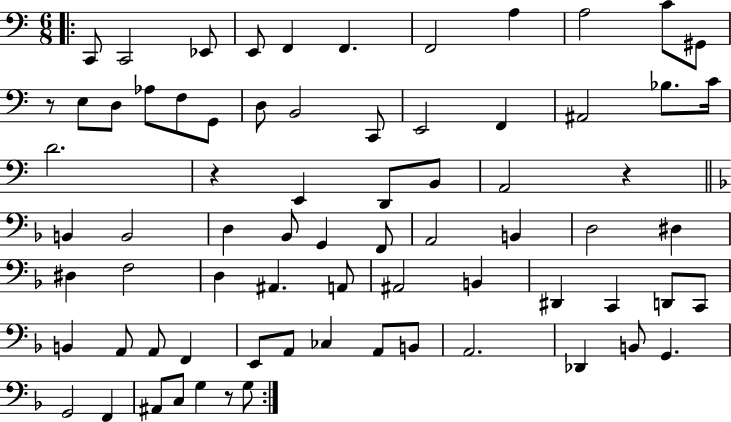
C2/e C2/h Eb2/e E2/e F2/q F2/q. F2/h A3/q A3/h C4/e G#2/e R/e E3/e D3/e Ab3/e F3/e G2/e D3/e B2/h C2/e E2/h F2/q A#2/h Bb3/e. C4/s D4/h. R/q E2/q D2/e B2/e A2/h R/q B2/q B2/h D3/q Bb2/e G2/q F2/e A2/h B2/q D3/h D#3/q D#3/q F3/h D3/q A#2/q. A2/e A#2/h B2/q D#2/q C2/q D2/e C2/e B2/q A2/e A2/e F2/q E2/e A2/e Cb3/q A2/e B2/e A2/h. Db2/q B2/e G2/q. G2/h F2/q A#2/e C3/e G3/q R/e G3/e